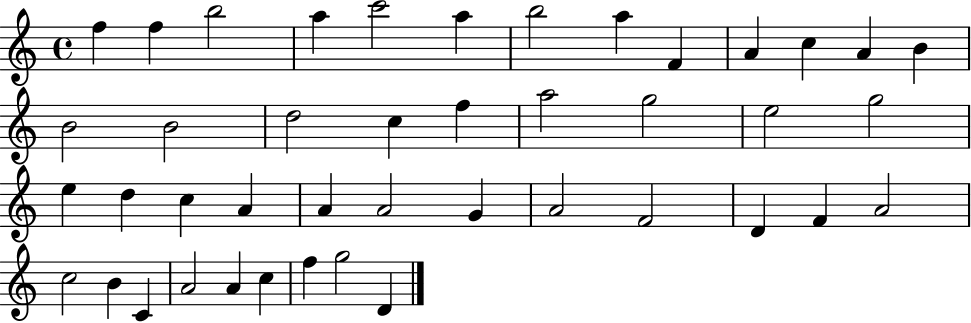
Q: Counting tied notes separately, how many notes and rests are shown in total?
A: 43